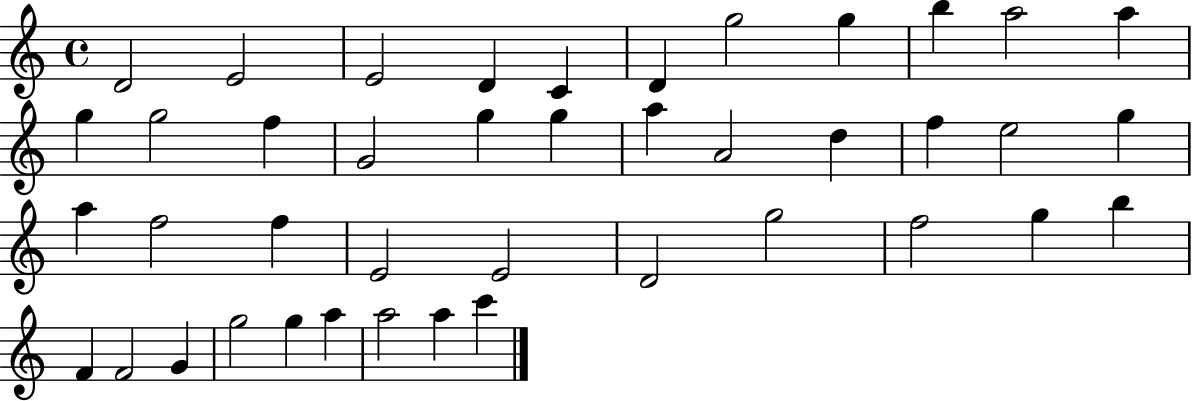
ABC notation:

X:1
T:
M:C
L:1/8
K:C
D4 E4 | E4 D2 C2 | D2 g4 g2 | b2 a4 a2 |
g2 g4 f2 | G4 g2 g2 | a2 A4 d2 | f2 e4 g2 |
a2 f4 f2 | E4 E4 | D4 g4 | f4 g2 b2 |
F2 F4 G2 | g4 g2 a2 | a4 a2 c'2 |]